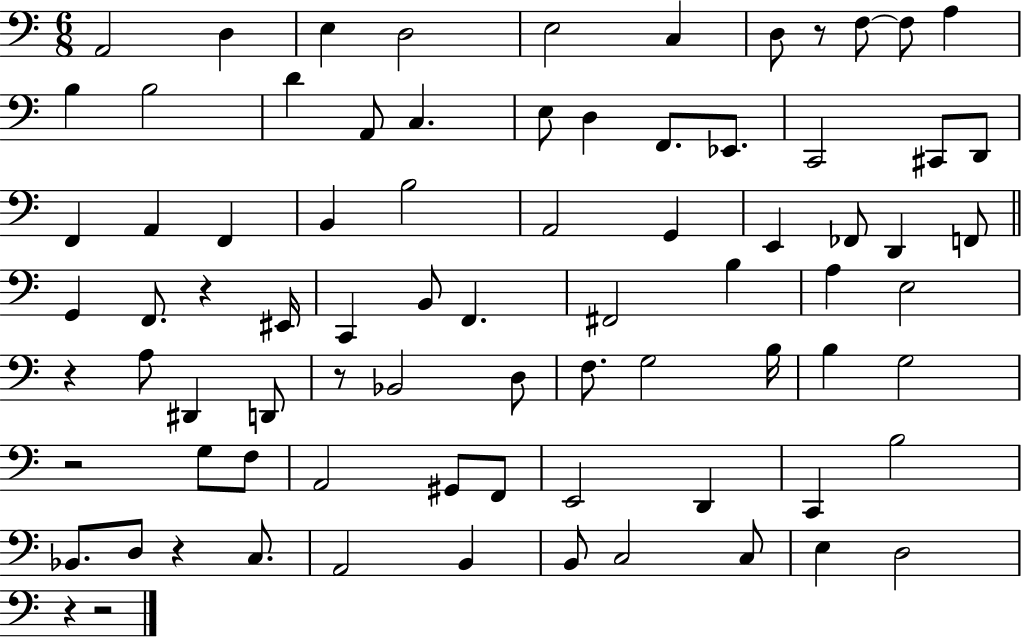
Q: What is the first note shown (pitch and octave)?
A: A2